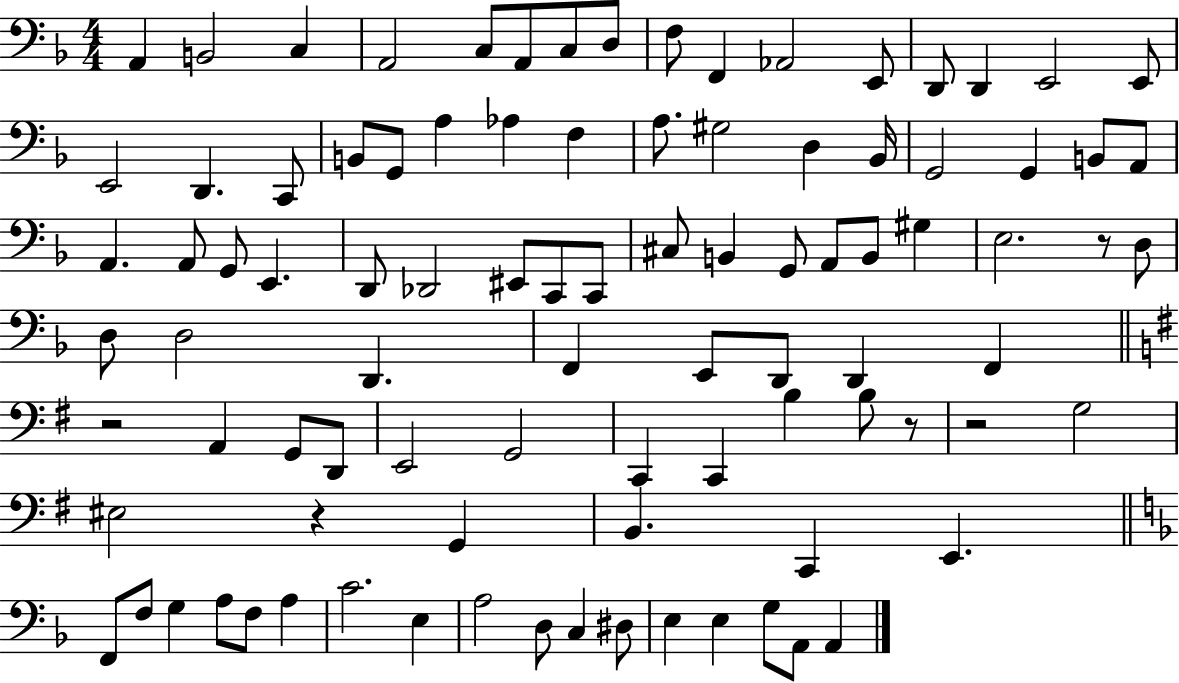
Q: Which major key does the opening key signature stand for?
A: F major